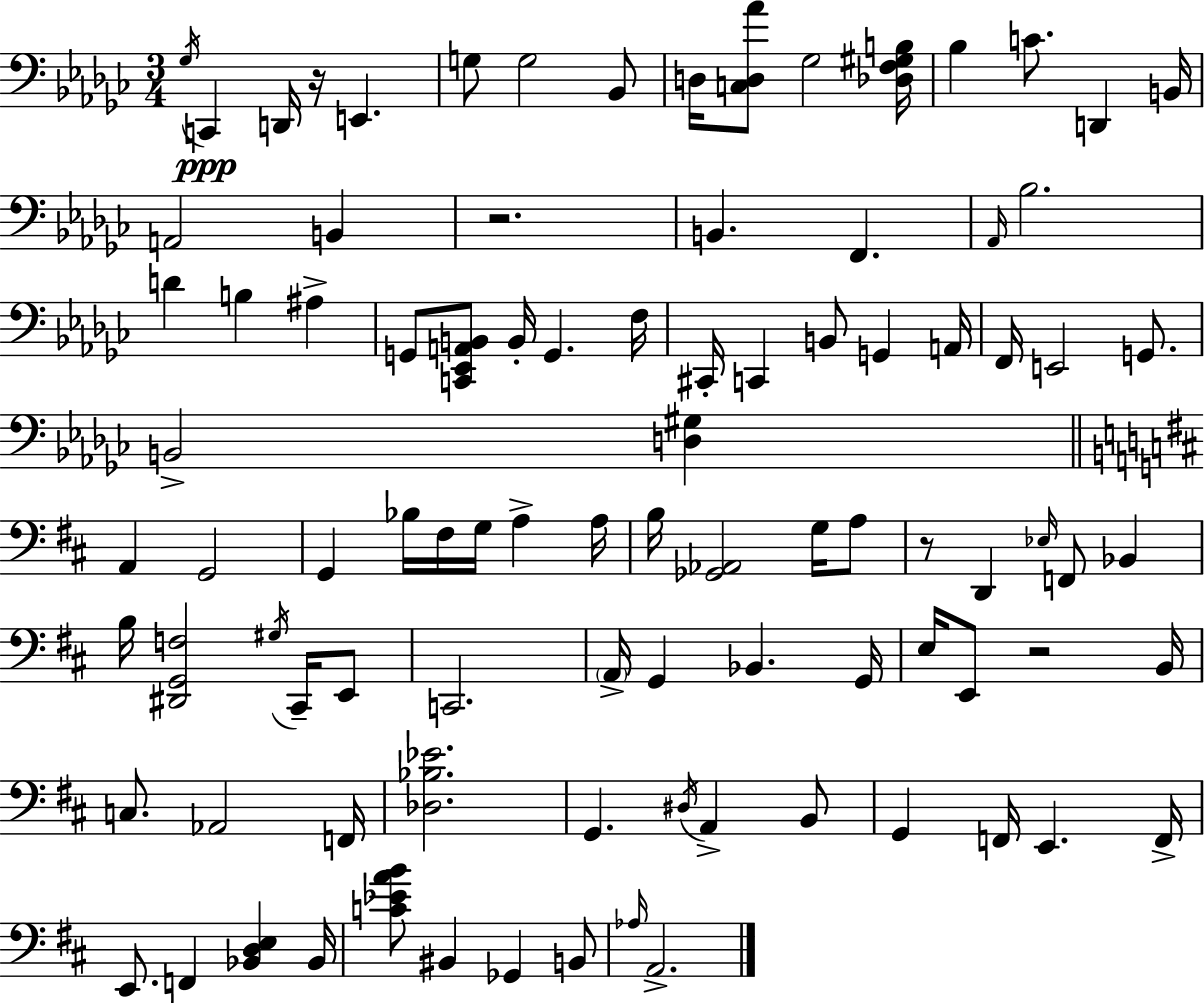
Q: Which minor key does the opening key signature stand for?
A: Eb minor